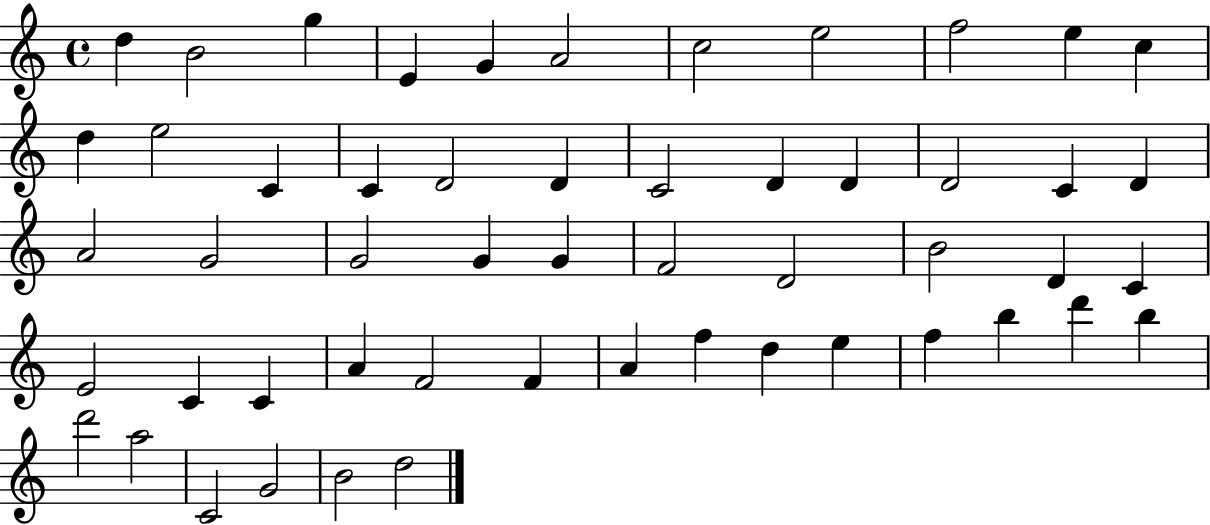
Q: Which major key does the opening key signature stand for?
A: C major